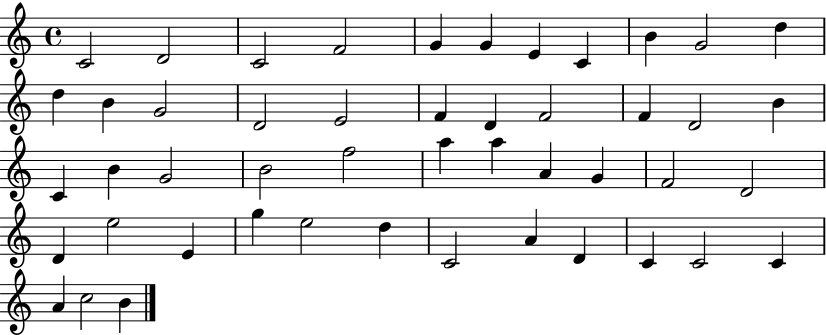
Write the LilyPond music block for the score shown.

{
  \clef treble
  \time 4/4
  \defaultTimeSignature
  \key c \major
  c'2 d'2 | c'2 f'2 | g'4 g'4 e'4 c'4 | b'4 g'2 d''4 | \break d''4 b'4 g'2 | d'2 e'2 | f'4 d'4 f'2 | f'4 d'2 b'4 | \break c'4 b'4 g'2 | b'2 f''2 | a''4 a''4 a'4 g'4 | f'2 d'2 | \break d'4 e''2 e'4 | g''4 e''2 d''4 | c'2 a'4 d'4 | c'4 c'2 c'4 | \break a'4 c''2 b'4 | \bar "|."
}